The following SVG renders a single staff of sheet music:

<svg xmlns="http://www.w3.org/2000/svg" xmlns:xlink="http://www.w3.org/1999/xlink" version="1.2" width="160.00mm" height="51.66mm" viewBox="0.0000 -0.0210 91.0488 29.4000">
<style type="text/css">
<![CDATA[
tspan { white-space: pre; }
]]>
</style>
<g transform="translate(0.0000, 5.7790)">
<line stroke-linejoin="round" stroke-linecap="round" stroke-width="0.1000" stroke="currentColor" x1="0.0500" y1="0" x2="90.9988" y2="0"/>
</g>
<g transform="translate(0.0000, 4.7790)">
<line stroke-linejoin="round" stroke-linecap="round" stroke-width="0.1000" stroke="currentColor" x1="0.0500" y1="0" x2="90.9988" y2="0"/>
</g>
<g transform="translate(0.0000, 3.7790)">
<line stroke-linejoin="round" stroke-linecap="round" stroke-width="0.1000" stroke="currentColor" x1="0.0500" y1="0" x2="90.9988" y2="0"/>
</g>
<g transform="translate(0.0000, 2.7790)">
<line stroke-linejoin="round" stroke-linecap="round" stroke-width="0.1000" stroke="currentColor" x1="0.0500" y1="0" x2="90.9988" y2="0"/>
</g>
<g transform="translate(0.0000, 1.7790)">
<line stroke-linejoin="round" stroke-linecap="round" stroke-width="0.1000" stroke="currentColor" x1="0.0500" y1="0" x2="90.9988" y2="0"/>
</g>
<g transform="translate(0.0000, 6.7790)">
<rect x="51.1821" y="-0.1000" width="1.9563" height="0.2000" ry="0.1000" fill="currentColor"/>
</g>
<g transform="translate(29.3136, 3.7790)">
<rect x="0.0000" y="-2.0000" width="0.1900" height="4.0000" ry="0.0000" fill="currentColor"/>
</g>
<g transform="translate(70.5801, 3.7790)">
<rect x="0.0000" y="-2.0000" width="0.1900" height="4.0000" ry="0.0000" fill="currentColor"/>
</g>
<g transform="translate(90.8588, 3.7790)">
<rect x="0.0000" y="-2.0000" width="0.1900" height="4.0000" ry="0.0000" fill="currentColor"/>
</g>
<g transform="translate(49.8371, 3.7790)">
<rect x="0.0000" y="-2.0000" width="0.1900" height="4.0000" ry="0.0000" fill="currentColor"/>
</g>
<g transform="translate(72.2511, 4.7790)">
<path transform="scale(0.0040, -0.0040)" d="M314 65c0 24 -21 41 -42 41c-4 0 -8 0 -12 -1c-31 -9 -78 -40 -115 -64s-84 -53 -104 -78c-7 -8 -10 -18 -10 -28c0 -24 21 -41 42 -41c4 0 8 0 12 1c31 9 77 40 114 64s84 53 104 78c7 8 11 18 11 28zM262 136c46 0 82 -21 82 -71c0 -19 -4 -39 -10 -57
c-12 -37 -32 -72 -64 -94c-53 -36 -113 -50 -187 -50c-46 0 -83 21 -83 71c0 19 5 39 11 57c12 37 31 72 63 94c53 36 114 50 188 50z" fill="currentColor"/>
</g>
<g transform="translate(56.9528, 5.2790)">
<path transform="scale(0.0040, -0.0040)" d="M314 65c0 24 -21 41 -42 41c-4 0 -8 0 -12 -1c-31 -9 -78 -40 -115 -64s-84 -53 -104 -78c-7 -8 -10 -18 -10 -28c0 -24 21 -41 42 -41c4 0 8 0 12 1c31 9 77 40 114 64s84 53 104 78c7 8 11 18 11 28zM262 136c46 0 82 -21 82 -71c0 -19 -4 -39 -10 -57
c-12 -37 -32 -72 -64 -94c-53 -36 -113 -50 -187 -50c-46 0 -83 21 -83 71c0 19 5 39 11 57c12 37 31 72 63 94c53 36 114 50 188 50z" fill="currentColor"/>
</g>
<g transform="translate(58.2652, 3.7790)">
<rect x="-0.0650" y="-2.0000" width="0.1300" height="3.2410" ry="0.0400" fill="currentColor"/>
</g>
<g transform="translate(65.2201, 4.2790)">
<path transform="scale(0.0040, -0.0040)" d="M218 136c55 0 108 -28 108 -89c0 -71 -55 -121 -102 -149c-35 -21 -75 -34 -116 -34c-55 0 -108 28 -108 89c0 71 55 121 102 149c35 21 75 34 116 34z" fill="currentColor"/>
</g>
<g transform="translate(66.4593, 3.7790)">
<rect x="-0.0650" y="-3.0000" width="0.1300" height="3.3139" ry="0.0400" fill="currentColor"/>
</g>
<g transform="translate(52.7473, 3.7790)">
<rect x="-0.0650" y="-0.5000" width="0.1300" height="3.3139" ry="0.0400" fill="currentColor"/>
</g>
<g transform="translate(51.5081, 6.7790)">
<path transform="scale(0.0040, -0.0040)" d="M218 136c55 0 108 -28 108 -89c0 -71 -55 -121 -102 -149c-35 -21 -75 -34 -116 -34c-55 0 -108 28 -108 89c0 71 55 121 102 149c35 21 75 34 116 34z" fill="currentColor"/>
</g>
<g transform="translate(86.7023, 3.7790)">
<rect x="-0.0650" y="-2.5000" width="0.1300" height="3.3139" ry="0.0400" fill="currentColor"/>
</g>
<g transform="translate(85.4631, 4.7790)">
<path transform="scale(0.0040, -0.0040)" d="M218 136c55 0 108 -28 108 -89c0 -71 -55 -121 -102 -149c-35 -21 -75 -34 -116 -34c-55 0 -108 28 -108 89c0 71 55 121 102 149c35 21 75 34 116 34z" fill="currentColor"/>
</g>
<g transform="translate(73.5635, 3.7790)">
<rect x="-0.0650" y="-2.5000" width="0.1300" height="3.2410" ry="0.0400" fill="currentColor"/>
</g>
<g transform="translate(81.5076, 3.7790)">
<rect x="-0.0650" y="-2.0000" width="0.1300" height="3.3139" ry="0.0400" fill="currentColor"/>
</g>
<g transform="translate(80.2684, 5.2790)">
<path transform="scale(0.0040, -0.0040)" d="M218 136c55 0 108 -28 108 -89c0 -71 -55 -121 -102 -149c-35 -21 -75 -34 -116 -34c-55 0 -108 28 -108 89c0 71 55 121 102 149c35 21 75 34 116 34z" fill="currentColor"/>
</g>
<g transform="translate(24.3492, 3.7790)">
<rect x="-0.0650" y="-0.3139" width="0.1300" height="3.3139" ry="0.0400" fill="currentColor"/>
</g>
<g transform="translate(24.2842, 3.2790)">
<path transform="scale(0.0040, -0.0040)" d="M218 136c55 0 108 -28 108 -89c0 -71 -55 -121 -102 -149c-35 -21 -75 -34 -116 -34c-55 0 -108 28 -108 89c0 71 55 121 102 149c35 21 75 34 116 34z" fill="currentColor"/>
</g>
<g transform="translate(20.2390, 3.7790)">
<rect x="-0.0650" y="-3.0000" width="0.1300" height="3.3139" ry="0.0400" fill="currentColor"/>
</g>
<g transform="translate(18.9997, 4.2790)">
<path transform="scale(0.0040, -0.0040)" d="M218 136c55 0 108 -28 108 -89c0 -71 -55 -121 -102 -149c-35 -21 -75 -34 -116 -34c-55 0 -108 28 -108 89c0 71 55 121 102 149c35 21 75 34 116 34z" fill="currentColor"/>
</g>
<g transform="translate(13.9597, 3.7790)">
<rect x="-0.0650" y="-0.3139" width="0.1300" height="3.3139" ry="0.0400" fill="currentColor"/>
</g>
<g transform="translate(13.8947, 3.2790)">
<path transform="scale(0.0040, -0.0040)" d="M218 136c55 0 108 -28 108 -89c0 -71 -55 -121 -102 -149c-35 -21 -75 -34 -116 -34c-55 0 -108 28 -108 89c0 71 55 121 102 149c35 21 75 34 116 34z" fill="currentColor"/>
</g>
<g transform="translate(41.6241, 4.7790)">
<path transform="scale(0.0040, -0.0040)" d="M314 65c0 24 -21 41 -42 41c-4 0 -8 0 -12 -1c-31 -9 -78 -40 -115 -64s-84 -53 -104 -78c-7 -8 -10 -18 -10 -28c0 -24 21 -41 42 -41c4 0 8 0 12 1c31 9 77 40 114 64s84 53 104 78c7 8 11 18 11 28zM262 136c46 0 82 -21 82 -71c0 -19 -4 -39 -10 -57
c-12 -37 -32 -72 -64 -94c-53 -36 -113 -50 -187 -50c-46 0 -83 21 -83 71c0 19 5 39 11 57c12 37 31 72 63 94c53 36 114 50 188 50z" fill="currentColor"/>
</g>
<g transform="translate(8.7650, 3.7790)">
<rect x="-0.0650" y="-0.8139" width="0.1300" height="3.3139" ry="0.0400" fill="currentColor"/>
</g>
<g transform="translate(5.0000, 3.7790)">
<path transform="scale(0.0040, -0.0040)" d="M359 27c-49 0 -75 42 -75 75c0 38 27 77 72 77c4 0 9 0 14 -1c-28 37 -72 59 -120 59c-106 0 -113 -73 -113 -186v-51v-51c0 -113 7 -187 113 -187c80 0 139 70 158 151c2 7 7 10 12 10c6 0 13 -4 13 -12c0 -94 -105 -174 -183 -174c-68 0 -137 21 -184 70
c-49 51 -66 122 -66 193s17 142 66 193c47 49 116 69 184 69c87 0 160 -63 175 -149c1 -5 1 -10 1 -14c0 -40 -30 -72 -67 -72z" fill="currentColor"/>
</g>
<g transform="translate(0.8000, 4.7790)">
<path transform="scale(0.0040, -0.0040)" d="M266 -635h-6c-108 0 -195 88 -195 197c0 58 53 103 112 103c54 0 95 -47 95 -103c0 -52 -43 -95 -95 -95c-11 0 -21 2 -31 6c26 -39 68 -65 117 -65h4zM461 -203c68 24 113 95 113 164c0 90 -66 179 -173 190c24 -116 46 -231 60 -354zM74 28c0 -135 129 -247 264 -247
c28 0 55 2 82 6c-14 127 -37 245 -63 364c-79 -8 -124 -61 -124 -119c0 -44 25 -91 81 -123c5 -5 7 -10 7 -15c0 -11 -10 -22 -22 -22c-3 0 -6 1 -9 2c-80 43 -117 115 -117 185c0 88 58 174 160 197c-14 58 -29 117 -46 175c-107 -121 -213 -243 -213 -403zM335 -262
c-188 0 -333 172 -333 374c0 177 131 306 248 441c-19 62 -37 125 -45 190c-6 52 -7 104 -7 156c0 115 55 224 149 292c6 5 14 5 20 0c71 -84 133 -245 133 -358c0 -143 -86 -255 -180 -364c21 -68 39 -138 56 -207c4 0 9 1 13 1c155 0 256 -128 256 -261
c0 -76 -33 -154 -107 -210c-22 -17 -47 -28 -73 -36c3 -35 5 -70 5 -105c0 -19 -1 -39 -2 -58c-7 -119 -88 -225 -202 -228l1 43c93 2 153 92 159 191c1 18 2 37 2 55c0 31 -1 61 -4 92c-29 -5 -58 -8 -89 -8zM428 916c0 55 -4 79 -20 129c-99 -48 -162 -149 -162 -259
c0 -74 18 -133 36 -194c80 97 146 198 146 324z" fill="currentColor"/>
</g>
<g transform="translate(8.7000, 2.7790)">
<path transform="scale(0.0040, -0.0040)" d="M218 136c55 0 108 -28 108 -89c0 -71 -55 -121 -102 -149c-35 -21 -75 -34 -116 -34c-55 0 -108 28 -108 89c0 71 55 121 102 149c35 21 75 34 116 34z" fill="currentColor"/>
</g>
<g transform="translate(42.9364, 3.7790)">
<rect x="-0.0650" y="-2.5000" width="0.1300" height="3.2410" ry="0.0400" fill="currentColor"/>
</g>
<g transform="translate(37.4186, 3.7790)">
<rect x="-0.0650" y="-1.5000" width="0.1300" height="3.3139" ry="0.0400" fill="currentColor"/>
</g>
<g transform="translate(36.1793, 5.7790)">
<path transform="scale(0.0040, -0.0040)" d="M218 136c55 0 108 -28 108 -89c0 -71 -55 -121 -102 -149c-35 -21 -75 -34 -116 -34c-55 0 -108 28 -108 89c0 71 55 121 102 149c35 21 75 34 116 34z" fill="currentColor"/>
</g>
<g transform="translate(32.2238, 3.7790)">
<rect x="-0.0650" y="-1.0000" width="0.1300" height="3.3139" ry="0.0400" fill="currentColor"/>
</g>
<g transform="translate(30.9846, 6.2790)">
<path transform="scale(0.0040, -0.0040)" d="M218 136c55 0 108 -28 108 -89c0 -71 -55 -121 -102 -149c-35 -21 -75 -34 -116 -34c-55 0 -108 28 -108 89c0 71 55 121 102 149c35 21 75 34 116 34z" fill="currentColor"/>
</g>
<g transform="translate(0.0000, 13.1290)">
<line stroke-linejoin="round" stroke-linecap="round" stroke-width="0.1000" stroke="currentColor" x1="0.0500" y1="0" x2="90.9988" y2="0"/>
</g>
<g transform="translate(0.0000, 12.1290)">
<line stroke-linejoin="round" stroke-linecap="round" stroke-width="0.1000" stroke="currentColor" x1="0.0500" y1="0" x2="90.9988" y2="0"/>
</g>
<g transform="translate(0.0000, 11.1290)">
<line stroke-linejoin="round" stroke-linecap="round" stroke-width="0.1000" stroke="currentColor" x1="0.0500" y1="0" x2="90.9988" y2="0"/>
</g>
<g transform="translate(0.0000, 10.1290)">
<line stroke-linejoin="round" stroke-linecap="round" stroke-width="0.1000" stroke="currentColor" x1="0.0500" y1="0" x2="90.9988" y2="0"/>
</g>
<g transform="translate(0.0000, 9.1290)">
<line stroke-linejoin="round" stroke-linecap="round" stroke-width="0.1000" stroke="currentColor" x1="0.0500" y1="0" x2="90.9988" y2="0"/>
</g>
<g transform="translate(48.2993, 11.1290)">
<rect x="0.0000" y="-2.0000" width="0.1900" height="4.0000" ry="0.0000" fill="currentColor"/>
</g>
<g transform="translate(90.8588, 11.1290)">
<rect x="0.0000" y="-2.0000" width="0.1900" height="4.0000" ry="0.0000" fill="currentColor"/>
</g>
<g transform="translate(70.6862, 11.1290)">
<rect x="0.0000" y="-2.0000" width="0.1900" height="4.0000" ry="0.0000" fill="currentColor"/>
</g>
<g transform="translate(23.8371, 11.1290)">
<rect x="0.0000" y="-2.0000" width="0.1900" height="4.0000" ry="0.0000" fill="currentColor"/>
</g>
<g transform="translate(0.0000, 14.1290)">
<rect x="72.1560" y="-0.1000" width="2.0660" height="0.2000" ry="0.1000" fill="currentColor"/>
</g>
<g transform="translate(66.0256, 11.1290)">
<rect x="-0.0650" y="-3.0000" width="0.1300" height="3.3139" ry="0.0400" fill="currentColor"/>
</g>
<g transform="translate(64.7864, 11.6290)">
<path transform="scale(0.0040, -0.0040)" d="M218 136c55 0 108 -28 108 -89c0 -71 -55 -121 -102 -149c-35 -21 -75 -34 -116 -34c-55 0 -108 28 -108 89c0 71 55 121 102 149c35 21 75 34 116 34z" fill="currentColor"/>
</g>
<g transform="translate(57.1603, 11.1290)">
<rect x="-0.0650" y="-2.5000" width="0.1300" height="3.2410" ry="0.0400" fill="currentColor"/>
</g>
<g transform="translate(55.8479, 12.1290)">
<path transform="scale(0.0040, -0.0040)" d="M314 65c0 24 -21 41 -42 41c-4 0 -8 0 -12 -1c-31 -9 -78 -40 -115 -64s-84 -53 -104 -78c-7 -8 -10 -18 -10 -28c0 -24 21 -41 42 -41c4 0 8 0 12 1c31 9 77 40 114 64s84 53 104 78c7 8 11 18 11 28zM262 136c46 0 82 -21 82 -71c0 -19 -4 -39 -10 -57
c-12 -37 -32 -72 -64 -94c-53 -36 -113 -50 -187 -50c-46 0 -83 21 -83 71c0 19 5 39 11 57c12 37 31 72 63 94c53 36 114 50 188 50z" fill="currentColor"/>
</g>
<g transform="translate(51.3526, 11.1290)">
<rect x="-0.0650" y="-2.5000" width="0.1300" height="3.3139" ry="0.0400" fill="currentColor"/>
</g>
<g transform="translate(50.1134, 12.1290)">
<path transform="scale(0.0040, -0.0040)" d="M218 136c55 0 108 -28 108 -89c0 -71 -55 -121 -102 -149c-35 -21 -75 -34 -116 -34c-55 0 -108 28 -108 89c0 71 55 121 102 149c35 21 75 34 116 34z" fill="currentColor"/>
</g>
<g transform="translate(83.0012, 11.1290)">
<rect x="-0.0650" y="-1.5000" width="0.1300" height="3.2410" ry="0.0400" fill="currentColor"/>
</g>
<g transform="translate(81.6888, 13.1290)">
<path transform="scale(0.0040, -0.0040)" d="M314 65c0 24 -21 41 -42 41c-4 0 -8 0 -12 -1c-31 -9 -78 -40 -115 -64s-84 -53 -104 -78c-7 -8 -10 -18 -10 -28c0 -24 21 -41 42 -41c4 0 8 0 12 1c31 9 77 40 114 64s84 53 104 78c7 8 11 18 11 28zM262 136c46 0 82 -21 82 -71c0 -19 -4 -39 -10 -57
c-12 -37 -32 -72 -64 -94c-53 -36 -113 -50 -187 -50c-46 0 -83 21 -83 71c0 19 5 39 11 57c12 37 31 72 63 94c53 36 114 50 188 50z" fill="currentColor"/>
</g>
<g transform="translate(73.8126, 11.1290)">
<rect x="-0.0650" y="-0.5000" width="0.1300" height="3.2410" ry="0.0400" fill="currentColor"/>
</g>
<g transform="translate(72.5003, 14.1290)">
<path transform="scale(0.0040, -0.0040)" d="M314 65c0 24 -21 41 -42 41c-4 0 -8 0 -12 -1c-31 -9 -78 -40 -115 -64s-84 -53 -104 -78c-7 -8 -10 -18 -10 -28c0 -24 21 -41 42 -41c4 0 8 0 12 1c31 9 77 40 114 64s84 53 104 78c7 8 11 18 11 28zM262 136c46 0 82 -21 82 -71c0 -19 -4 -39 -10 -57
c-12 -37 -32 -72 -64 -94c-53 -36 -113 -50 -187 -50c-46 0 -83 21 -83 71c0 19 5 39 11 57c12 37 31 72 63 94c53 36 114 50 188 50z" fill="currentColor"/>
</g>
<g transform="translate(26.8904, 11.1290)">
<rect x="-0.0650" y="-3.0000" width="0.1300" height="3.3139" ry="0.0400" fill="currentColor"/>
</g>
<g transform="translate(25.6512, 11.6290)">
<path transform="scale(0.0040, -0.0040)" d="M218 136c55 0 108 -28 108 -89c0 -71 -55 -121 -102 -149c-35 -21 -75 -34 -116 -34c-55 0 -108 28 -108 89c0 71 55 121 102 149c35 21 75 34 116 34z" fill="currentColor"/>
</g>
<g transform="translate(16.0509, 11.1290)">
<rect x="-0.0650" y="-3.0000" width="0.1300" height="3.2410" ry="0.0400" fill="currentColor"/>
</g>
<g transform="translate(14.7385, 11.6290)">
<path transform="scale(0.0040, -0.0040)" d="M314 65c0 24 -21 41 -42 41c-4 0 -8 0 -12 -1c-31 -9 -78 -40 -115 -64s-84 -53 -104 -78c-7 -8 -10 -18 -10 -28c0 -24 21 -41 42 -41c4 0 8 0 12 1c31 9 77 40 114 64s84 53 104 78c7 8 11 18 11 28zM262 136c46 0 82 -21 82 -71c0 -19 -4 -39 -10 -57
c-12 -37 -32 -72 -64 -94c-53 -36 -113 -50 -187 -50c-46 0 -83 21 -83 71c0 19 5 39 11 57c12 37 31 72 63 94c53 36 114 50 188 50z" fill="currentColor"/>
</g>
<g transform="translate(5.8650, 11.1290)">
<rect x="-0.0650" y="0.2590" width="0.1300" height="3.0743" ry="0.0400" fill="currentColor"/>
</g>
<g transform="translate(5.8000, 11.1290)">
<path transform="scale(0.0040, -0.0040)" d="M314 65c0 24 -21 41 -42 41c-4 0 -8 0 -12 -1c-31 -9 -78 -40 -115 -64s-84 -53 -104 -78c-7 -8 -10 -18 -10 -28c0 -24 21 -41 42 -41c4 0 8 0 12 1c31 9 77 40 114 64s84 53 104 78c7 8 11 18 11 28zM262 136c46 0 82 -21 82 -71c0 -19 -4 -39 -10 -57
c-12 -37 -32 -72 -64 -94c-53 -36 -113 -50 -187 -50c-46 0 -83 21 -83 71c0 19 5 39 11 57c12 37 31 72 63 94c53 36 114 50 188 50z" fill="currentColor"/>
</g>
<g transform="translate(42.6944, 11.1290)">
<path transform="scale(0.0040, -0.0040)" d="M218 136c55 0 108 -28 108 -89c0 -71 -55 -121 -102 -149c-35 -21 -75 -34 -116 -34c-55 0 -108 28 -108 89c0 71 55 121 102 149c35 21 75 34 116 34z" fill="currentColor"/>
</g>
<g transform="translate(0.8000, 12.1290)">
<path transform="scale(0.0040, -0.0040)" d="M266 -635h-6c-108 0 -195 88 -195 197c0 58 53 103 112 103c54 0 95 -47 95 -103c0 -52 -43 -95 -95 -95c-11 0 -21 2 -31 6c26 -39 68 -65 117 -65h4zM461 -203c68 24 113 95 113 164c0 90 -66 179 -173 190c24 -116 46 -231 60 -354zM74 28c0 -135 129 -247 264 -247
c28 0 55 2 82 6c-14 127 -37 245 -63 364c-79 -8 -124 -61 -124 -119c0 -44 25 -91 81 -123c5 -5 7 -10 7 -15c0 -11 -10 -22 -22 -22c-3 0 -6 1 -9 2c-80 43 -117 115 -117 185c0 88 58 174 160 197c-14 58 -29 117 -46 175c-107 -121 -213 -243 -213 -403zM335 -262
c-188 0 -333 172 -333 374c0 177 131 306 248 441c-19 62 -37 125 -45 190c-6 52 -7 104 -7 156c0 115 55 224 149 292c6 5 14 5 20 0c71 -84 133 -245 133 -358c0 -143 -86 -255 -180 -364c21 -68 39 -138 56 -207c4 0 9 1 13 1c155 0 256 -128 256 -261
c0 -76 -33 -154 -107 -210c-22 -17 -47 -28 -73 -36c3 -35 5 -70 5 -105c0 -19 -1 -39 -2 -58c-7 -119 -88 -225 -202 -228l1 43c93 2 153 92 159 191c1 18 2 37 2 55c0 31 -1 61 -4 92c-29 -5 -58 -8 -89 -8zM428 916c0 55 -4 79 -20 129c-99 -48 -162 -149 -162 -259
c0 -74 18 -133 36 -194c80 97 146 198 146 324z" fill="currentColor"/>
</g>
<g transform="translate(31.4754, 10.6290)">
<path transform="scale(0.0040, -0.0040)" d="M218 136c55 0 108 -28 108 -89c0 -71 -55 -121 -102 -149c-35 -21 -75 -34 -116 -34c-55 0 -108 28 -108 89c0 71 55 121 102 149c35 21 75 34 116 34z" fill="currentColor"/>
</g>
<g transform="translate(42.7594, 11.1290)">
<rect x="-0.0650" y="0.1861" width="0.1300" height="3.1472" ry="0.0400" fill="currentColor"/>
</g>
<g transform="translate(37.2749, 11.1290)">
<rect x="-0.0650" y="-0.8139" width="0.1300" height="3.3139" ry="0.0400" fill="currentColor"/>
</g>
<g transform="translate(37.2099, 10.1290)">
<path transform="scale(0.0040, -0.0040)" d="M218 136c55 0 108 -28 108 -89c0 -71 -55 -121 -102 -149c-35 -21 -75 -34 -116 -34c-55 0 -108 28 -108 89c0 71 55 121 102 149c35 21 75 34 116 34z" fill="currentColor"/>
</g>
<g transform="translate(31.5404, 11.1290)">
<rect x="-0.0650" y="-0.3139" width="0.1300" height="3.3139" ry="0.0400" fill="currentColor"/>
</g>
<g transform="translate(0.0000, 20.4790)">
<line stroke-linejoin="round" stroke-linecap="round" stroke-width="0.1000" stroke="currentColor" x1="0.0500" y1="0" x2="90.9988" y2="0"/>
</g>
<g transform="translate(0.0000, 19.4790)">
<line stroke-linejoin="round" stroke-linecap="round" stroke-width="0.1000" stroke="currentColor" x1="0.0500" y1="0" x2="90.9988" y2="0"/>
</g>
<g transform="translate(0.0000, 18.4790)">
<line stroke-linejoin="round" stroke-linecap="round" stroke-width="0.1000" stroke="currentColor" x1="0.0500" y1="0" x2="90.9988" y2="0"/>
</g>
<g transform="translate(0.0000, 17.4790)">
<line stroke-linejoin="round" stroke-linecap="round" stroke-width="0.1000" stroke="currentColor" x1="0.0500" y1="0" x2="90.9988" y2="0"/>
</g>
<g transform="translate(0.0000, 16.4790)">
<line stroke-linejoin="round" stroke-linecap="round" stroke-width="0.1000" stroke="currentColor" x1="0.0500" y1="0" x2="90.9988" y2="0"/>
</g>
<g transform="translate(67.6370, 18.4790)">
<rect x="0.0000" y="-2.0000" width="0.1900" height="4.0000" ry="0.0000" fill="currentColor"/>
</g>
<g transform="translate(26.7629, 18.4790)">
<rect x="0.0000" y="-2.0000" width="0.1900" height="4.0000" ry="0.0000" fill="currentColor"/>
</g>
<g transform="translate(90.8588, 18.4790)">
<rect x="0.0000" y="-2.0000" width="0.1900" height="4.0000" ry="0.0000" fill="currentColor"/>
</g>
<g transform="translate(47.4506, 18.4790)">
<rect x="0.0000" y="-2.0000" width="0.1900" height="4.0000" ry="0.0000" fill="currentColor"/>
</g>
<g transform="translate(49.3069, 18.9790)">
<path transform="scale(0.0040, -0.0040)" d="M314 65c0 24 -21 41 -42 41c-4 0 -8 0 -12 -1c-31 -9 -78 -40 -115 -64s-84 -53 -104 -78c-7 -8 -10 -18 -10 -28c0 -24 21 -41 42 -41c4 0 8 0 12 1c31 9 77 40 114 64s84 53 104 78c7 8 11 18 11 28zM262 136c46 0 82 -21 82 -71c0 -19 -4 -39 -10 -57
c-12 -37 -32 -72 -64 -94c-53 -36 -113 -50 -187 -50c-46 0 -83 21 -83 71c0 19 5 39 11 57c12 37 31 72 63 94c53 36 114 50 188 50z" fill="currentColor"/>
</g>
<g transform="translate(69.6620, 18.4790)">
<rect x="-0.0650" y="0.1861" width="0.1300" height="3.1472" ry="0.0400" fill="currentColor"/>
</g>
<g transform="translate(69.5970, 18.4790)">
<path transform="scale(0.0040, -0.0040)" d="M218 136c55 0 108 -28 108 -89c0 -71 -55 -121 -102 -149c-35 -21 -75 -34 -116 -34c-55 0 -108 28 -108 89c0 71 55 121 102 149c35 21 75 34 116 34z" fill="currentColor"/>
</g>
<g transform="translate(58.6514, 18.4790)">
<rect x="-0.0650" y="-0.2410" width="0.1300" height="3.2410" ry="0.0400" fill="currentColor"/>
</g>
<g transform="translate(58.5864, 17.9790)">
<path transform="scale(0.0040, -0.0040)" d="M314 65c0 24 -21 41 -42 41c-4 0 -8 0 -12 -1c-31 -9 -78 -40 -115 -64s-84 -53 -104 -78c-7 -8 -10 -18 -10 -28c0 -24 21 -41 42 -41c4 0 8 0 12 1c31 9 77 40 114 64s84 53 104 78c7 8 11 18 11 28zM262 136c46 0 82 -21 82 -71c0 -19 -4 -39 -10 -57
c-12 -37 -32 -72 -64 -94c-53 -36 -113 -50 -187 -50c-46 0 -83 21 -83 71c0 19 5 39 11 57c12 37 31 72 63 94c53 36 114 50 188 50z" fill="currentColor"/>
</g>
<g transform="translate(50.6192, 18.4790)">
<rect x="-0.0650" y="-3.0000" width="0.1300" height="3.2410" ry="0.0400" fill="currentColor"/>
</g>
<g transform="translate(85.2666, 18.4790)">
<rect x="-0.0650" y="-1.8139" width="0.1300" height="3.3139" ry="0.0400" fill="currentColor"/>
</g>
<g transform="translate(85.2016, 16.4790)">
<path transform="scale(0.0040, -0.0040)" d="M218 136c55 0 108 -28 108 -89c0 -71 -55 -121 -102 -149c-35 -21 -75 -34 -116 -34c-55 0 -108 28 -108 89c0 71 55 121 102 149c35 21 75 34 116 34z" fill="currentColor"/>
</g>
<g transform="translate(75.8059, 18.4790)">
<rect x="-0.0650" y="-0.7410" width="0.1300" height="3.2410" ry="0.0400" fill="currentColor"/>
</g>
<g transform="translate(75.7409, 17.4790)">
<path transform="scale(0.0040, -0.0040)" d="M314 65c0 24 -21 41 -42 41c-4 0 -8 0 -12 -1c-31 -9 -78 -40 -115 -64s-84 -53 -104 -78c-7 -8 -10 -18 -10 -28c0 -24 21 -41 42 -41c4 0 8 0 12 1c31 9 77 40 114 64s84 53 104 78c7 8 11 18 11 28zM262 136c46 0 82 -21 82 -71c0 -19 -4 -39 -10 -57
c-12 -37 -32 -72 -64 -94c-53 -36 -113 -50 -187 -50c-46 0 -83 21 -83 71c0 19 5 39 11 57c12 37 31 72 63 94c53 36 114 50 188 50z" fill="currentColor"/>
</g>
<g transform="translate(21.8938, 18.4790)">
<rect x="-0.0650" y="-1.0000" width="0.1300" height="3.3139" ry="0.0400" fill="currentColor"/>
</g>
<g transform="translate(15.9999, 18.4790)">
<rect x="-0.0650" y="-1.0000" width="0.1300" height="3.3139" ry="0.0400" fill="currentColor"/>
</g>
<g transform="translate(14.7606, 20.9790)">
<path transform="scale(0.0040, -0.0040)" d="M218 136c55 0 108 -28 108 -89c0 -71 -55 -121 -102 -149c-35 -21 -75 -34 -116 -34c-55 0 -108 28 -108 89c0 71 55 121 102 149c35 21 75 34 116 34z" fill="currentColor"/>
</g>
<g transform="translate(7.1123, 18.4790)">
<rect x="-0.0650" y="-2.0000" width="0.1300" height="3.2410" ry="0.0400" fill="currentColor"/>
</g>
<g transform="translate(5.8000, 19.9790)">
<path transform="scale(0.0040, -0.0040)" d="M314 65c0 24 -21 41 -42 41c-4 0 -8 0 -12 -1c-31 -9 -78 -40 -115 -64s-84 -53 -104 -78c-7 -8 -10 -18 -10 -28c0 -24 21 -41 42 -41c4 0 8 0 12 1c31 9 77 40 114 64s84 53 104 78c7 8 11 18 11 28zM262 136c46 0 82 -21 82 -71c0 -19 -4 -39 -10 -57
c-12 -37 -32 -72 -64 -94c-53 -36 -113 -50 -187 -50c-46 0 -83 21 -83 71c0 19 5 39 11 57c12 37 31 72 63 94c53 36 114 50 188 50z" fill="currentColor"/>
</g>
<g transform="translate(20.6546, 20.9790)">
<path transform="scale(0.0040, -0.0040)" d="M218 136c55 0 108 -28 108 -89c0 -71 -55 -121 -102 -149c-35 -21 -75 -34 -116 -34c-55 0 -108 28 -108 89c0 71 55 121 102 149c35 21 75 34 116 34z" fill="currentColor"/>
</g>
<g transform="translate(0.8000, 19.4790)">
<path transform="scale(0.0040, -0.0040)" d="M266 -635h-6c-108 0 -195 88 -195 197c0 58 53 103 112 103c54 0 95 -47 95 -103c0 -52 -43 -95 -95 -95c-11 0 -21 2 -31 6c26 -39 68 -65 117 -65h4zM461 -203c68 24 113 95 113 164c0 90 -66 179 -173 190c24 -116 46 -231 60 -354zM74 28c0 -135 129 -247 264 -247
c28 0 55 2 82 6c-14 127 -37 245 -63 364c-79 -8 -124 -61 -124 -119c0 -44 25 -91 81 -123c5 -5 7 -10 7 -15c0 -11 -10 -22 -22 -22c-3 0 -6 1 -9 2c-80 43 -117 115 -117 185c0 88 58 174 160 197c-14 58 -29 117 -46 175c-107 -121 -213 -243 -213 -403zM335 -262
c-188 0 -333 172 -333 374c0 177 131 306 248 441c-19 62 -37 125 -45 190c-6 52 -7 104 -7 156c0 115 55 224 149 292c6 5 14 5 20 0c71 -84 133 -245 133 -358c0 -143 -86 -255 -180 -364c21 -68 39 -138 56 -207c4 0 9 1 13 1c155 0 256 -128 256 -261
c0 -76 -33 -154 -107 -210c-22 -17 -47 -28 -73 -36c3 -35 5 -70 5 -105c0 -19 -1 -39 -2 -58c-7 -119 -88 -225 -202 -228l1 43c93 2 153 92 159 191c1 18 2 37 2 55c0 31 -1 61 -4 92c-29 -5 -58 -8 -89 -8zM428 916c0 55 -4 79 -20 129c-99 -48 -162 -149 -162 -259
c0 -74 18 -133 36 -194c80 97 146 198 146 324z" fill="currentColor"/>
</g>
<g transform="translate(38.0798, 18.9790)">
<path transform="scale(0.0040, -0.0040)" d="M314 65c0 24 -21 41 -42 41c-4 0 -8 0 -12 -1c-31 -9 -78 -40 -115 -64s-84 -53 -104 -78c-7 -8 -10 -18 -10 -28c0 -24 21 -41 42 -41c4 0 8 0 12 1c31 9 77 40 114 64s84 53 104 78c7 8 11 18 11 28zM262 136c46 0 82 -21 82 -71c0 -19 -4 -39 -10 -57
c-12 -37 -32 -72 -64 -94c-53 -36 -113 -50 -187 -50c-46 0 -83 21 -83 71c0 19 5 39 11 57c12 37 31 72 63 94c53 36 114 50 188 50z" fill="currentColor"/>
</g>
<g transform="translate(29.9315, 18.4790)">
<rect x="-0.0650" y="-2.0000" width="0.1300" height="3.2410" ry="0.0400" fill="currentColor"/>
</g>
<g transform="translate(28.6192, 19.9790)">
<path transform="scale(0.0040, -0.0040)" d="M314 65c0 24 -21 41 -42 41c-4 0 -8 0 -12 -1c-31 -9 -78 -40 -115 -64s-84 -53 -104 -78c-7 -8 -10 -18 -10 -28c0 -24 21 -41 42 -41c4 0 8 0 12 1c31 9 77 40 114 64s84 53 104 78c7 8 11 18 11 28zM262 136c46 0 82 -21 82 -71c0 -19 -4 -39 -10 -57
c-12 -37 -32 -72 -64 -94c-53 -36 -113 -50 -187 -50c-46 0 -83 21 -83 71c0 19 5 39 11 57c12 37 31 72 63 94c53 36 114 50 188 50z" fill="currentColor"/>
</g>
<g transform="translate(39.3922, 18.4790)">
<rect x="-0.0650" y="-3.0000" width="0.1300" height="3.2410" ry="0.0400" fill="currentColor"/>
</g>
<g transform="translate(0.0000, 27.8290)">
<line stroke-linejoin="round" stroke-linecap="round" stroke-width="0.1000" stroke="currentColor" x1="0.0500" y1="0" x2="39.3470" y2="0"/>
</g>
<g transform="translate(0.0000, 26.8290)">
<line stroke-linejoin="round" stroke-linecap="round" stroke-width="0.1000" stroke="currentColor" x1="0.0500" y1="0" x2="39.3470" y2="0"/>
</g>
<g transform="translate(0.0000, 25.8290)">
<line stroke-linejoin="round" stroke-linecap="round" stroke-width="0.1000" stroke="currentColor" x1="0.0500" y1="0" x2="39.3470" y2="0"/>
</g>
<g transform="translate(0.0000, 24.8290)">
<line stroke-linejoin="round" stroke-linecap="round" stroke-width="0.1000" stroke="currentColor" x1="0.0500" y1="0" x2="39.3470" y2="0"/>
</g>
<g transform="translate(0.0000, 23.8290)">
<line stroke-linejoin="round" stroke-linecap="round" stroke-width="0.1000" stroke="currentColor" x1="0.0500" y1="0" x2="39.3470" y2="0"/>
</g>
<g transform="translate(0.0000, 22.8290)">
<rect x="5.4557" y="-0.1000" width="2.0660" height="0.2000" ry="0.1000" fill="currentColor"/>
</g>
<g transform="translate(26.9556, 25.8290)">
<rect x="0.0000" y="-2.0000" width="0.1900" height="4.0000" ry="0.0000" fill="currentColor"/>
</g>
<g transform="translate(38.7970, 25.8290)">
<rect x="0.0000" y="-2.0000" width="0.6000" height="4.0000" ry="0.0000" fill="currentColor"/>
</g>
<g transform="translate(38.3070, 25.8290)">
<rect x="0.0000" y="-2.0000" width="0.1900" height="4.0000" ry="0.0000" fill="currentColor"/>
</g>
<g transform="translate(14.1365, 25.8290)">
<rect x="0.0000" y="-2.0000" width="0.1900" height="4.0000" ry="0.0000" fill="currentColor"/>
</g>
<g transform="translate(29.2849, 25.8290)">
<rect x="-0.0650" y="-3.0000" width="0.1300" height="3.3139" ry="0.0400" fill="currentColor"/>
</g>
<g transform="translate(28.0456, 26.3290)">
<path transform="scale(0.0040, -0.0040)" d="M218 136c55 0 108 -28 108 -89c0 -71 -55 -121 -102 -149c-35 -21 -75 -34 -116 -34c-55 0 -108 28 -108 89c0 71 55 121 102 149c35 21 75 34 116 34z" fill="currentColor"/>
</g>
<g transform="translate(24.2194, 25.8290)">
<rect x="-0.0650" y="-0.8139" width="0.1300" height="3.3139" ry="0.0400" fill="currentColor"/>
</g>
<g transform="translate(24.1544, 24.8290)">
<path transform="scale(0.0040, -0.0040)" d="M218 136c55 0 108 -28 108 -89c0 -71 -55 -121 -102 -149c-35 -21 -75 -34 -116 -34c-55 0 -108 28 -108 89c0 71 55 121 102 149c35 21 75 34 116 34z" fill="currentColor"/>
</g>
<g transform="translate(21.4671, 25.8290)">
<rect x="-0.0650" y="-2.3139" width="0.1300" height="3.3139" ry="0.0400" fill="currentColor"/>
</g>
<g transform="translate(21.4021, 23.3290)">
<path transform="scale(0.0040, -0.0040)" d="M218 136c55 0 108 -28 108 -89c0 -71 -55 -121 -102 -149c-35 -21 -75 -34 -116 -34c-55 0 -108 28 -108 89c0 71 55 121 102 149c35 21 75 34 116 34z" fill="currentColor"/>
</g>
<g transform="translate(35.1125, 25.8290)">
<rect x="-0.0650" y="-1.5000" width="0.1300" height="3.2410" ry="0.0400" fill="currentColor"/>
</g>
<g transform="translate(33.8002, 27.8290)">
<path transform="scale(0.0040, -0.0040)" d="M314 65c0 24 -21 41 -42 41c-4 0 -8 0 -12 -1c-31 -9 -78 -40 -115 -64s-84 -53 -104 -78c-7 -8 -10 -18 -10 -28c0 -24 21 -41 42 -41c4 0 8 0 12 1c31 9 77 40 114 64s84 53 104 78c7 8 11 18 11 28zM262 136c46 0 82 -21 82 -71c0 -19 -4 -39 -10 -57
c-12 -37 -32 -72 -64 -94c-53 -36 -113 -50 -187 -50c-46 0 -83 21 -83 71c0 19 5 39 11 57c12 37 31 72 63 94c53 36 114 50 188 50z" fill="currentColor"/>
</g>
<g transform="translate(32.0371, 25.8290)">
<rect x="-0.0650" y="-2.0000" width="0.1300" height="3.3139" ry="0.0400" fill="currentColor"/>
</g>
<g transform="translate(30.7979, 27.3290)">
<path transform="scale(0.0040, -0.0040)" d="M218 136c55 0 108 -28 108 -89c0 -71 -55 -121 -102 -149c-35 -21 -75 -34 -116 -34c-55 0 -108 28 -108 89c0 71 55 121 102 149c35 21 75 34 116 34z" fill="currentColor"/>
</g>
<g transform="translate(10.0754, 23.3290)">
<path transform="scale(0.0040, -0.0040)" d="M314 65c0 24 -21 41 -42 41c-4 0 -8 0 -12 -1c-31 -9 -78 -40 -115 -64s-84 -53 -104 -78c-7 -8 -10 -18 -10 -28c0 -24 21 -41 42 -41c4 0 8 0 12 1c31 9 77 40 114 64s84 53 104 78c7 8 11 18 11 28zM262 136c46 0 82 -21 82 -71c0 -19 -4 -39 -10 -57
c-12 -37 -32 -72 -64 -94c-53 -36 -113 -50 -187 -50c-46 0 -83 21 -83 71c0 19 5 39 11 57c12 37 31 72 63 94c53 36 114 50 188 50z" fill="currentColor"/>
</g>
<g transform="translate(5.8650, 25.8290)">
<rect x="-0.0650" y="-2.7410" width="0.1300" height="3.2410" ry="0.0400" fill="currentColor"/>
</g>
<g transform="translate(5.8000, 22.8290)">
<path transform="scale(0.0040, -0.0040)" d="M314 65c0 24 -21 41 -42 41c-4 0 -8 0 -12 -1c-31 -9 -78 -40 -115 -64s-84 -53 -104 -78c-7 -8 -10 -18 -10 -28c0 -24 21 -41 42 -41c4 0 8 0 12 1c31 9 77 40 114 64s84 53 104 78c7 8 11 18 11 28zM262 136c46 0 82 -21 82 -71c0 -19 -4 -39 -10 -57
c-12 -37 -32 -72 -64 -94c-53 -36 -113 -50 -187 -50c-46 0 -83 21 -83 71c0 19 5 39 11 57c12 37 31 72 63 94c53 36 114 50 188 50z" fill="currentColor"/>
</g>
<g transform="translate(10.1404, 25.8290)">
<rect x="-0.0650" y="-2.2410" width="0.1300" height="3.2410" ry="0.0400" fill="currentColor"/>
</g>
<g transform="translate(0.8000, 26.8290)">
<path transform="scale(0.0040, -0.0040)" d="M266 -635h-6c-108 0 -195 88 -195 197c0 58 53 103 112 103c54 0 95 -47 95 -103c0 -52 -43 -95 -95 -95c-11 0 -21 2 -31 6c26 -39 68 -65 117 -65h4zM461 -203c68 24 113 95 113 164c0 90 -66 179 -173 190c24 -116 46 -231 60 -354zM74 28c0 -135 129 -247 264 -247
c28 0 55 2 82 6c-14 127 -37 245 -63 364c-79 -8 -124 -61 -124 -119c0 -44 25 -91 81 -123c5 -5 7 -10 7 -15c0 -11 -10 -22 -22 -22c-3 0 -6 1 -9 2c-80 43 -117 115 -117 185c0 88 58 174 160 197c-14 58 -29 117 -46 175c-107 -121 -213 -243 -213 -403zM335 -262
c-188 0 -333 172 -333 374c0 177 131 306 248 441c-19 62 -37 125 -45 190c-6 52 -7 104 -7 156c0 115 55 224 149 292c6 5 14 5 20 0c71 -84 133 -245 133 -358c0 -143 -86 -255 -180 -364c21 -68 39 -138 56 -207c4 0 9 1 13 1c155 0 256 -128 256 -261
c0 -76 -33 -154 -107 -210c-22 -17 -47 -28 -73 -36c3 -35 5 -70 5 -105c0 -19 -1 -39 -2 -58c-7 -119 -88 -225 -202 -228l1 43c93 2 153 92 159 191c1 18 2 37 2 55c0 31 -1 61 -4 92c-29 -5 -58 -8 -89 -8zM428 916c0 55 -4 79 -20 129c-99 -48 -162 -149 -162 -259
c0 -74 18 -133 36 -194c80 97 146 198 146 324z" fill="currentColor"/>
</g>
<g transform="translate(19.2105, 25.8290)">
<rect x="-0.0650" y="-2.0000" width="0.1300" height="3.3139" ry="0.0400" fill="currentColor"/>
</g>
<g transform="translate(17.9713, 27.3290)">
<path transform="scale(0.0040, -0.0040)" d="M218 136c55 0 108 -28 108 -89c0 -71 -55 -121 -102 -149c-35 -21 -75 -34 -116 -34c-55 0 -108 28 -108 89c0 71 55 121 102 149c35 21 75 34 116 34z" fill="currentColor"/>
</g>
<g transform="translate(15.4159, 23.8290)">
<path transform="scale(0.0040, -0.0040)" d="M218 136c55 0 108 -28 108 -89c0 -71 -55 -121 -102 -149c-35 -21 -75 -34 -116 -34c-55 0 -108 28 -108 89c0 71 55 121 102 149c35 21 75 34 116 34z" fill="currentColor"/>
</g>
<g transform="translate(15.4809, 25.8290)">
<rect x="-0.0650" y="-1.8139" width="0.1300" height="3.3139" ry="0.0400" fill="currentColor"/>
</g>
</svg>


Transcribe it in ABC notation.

X:1
T:
M:C
L:1/8
K:C
d2 c2 A2 c2 | D2 E2 G4 | C2 F4 A2 | G4 F2 G2 |
B4 A4 | A2 c2 d2 B2 | G2 G4 A2 | C4 E4 |
F4 D2 D2 | F4 A4 | A4 c4 | B2 d4 f2 |
a4 g4 | f2 F2 g2 d2 | A2 F2 E4 |]